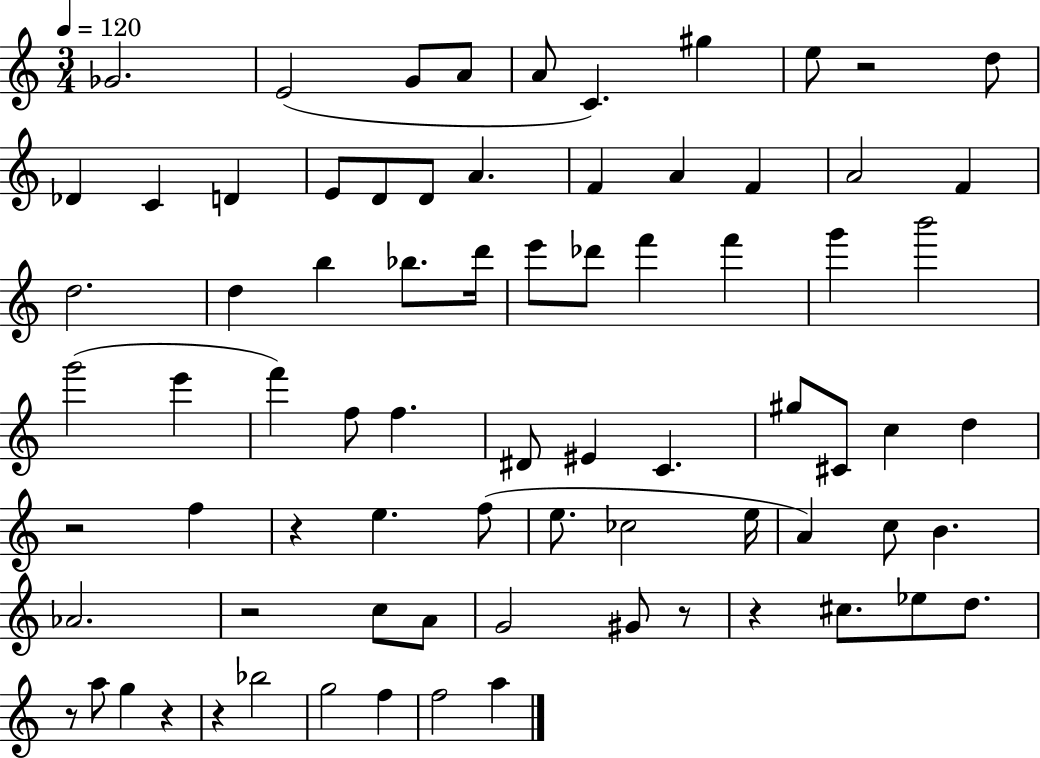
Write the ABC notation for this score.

X:1
T:
M:3/4
L:1/8
Q:1/4=120
K:C
_G6 | (E4 G A | A C3) ^g2 | e z4 d |
_D2 C2 =D2 | E D D A3 | F2 A2 F2 | A4 F2 |
d6 | d2 b2 _b3/2 d'/2 | e' _d' f'2 f'2 | g'2 b'4 |
(g'4 e'2 | f'2) f f3 | ^D ^E2 C3 | ^g ^C =c2 d2 |
z4 f2 | z2 e3 (f | e3/2 _c4 e/2 | A2) c B3 |
_A6 | z4 c A | G4 ^G z | z2 ^c3/2 _e d3/2 |
z a g2 z2 | z2 _b4 | g4 f2 | f4 a2 |]